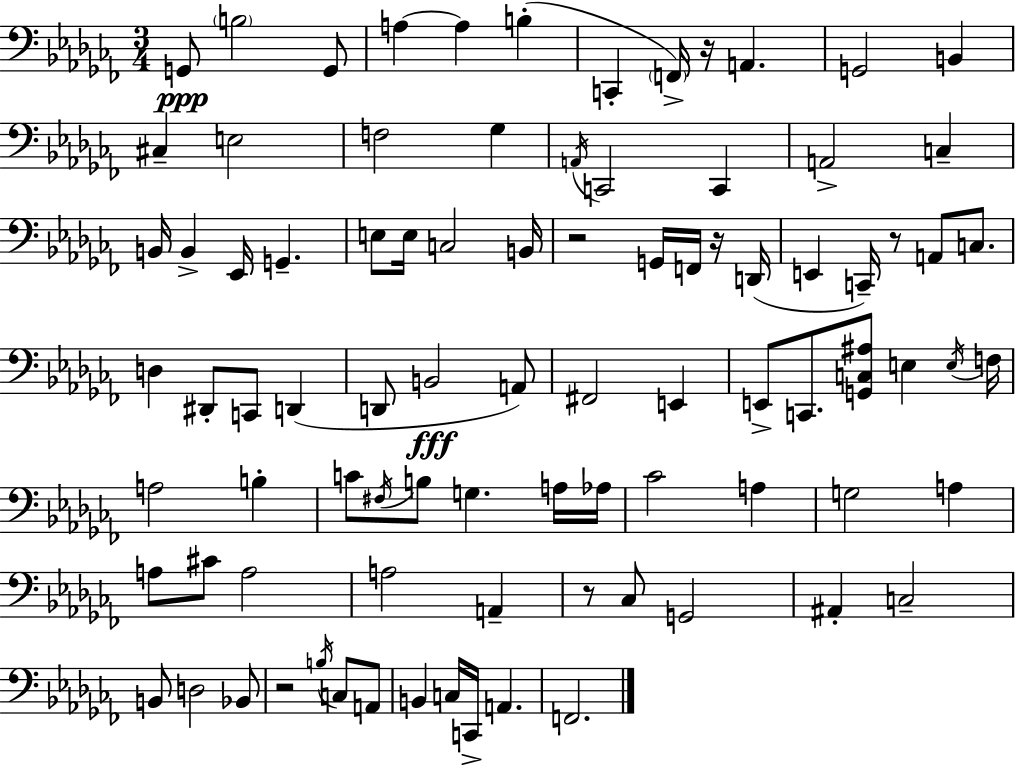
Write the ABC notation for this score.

X:1
T:
M:3/4
L:1/8
K:Abm clef=bass
!ppp!=G,, =B,4 =G,, | =A,2- =A,2 (.=B,2 | .=C,,2 !accent!=F,,/2) z/2 =A,,3 | =G,,4 =B,,2 |
!tenuto!^C,2 =E,4 | =F,4 G,2 | {/=A,,/2} =C,,4 =C,,2 | !accent!=A,,4 !tenuto!=C,2 |
=B,,/2 !accent!=B,,2 E,,/2 !tenuto!=G,,3 | =E, =E,/2 =C,4 =B,,/2 | z4 =G,,/2 =F,,/2 z/2 (=D,,/2 | =E,,2 !tenuto!=C,,/2) z =A,, =C,3/2 |
=D,2 .^D,, =C,, (=D,,2 | =D,, !fff!=B,,4 =A,,) | ^F,,4 =E,,2 | !accent!=E,, =C,,3/2 [=G,,=C,^A,] =E,2 {/=E,/2} =F,/2 |
=A,4 .=B,2 | =C {/^F,/2} =B, =G,3 =A,/2 _A,/2 | C4 =A,2 | =G,4 =A,2 |
=A, ^C =A,4 | =A,4 !tenuto!=A,,2 | z C, =G,,4 | .^A,,2 !tenuto!=C,4 |
=B,, =D,4 _B,, | z4 {/=B,/2} =C, =A,, | =B,,2 =C,/2 !accent!=C,,/2 =A,,3 | =F,,6 |]